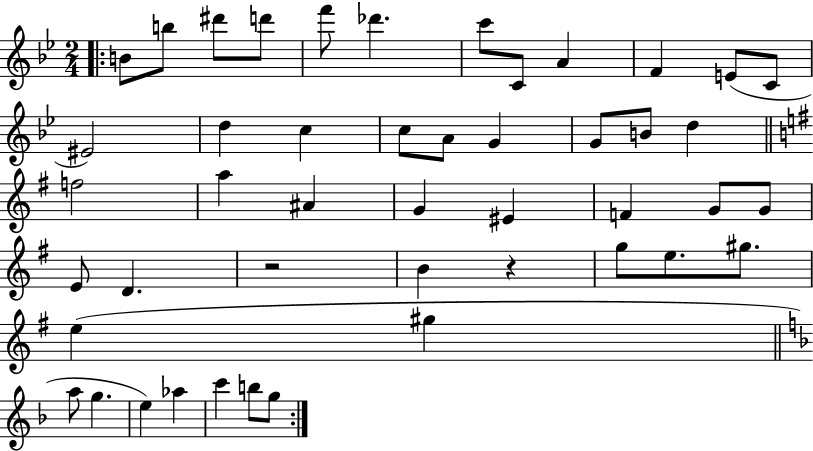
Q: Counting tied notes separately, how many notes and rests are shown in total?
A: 46